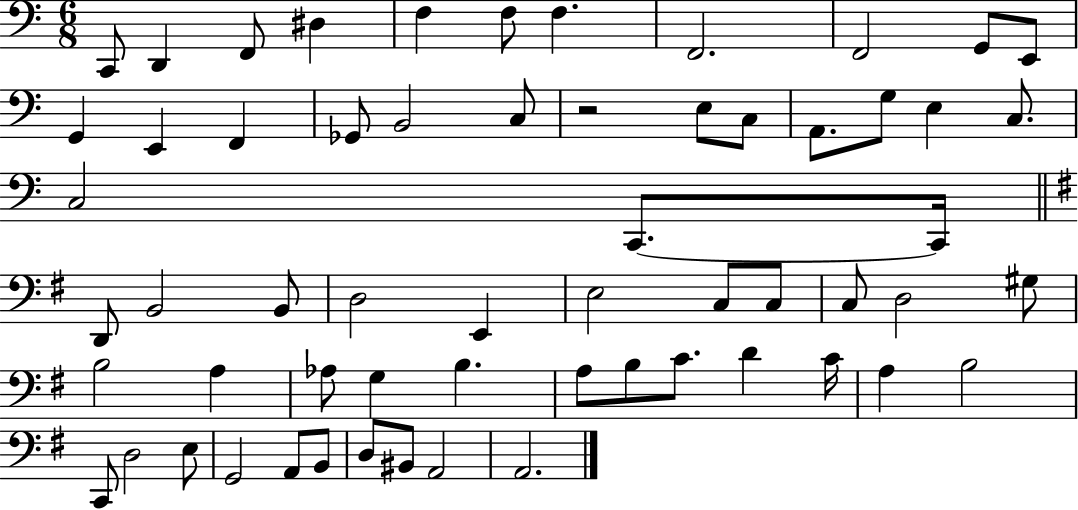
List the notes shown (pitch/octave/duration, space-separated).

C2/e D2/q F2/e D#3/q F3/q F3/e F3/q. F2/h. F2/h G2/e E2/e G2/q E2/q F2/q Gb2/e B2/h C3/e R/h E3/e C3/e A2/e. G3/e E3/q C3/e. C3/h C2/e. C2/s D2/e B2/h B2/e D3/h E2/q E3/h C3/e C3/e C3/e D3/h G#3/e B3/h A3/q Ab3/e G3/q B3/q. A3/e B3/e C4/e. D4/q C4/s A3/q B3/h C2/e D3/h E3/e G2/h A2/e B2/e D3/e B#2/e A2/h A2/h.